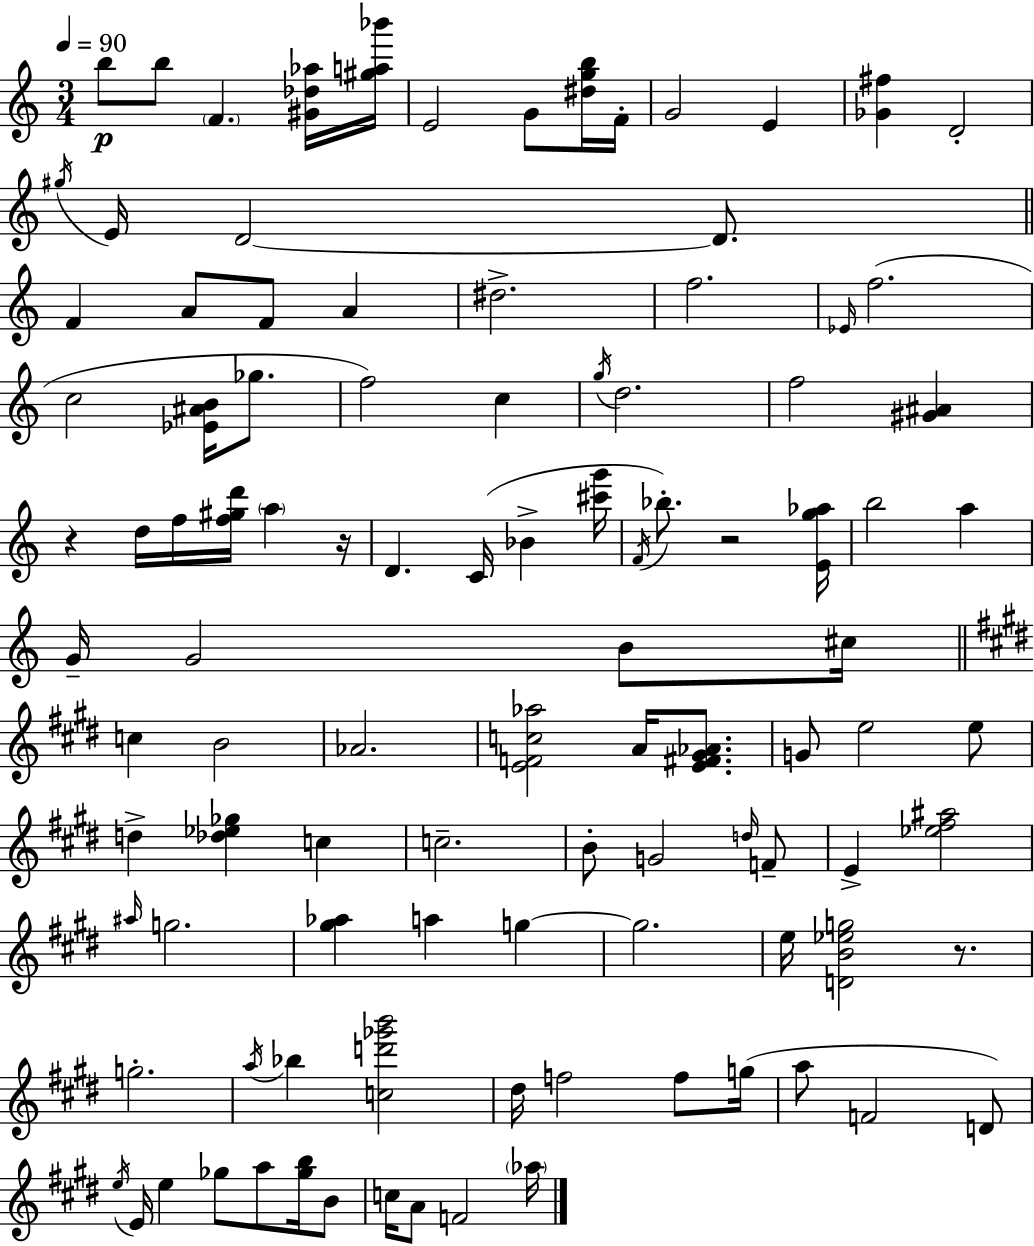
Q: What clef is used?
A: treble